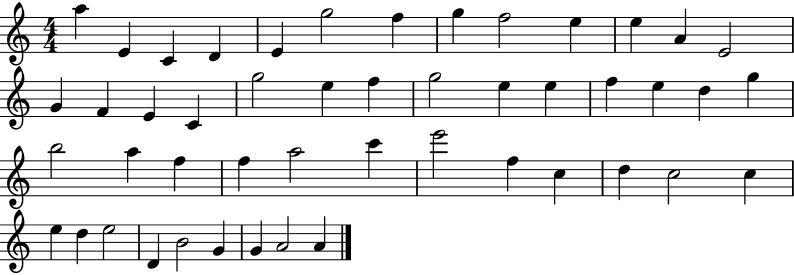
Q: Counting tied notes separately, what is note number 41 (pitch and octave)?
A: D5